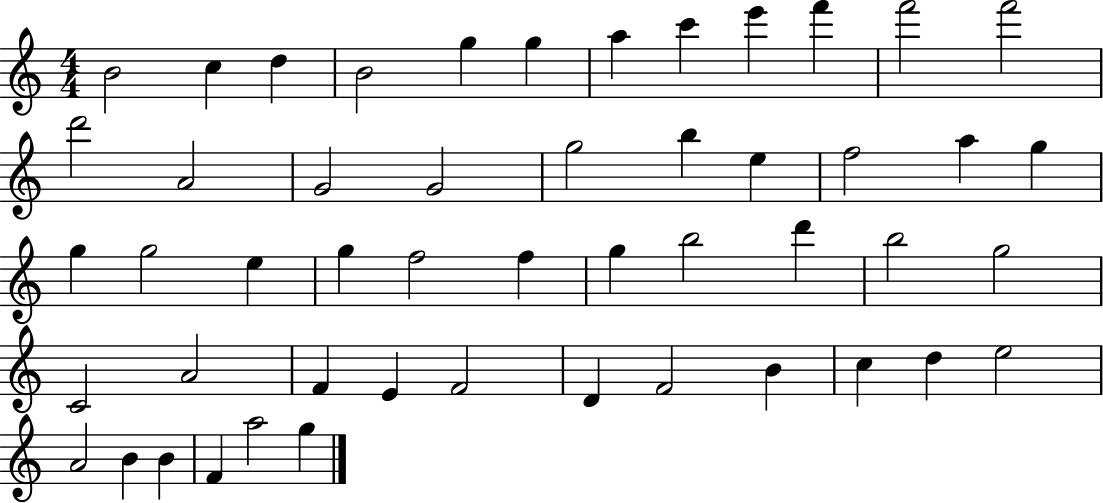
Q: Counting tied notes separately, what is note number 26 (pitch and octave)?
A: G5